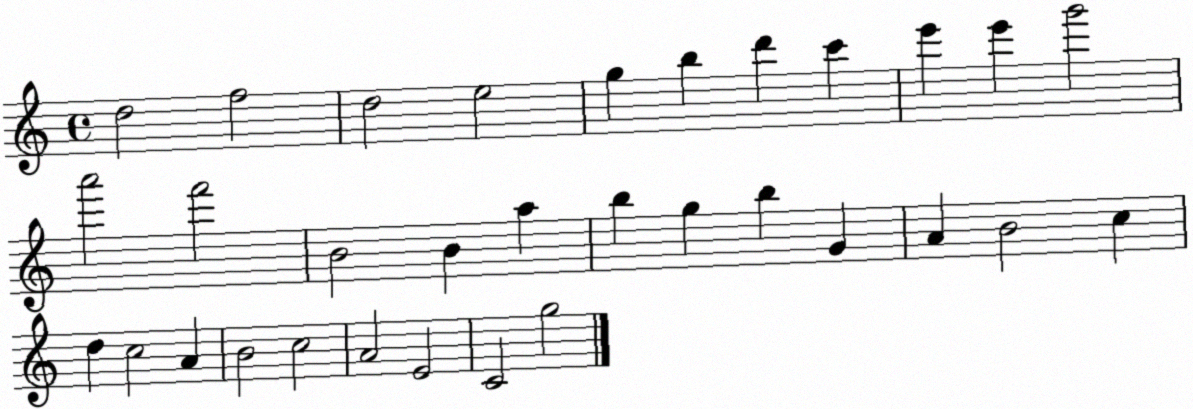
X:1
T:
M:C
L:1/8
K:C
d4 f4 | d4 e4 | g2 b2 d'2 c'2 | e'2 e'2 g'4 |
a'4 f'4 | B4 B2 a2 | b2 g2 b2 G2 | A2 B4 c2 |
d2 c4 A2 | B4 c4 | A4 E4 | C4 g4 |]